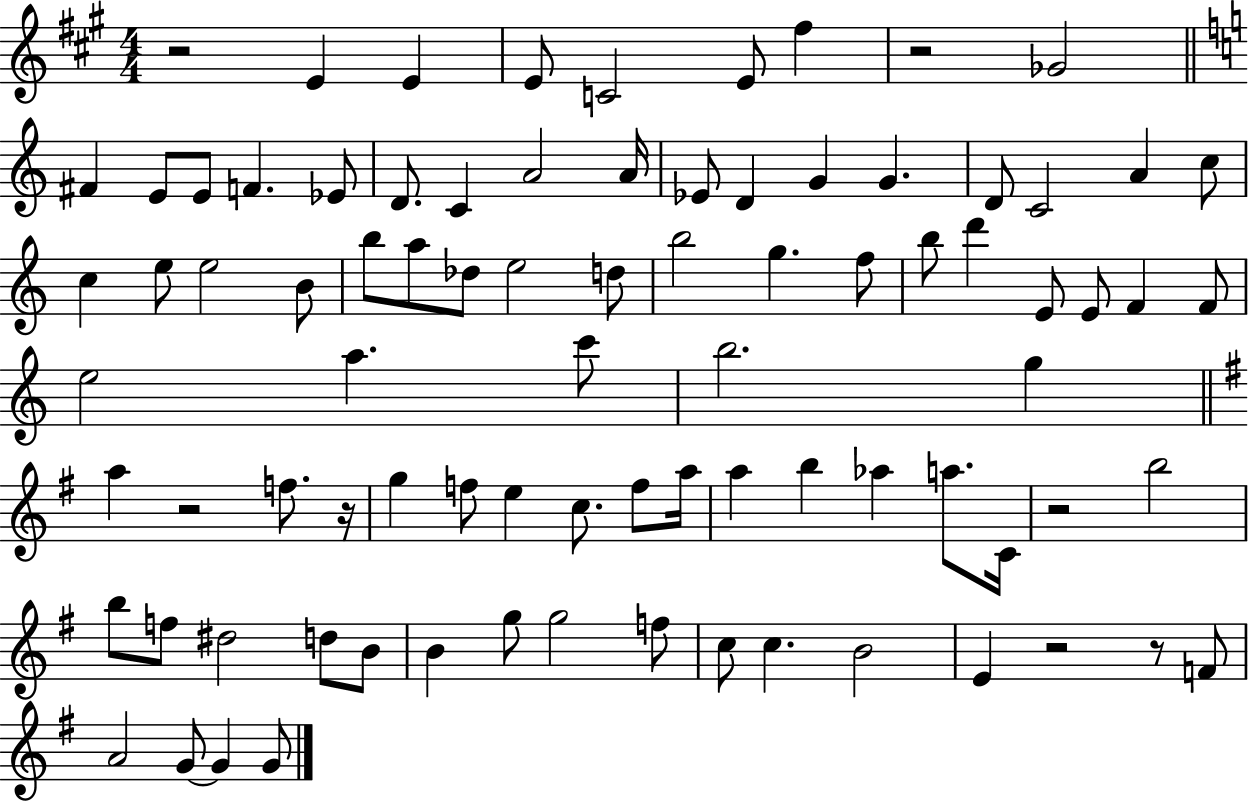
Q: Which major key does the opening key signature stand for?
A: A major